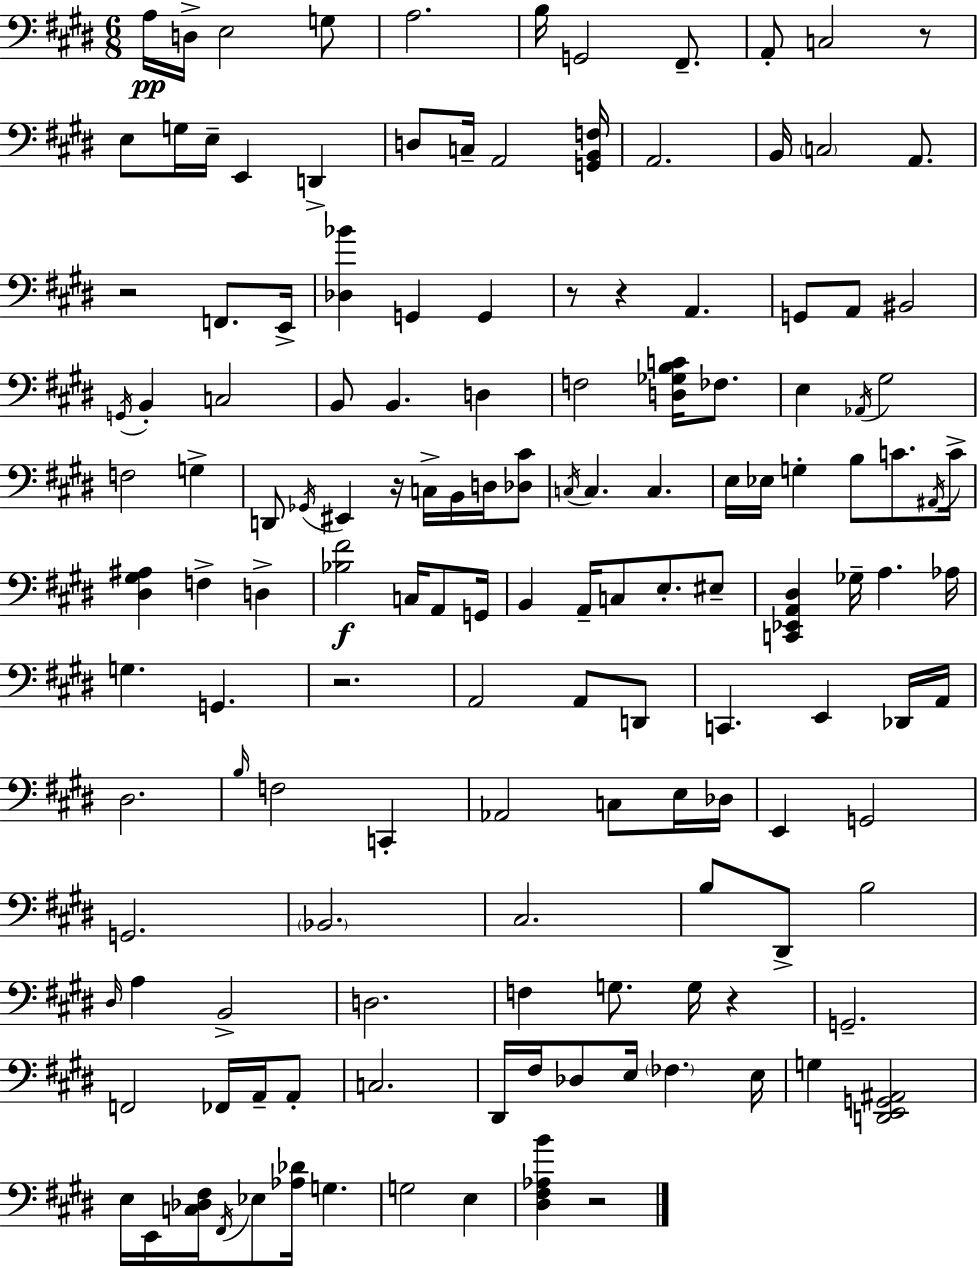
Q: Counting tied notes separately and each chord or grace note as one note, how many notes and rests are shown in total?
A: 143